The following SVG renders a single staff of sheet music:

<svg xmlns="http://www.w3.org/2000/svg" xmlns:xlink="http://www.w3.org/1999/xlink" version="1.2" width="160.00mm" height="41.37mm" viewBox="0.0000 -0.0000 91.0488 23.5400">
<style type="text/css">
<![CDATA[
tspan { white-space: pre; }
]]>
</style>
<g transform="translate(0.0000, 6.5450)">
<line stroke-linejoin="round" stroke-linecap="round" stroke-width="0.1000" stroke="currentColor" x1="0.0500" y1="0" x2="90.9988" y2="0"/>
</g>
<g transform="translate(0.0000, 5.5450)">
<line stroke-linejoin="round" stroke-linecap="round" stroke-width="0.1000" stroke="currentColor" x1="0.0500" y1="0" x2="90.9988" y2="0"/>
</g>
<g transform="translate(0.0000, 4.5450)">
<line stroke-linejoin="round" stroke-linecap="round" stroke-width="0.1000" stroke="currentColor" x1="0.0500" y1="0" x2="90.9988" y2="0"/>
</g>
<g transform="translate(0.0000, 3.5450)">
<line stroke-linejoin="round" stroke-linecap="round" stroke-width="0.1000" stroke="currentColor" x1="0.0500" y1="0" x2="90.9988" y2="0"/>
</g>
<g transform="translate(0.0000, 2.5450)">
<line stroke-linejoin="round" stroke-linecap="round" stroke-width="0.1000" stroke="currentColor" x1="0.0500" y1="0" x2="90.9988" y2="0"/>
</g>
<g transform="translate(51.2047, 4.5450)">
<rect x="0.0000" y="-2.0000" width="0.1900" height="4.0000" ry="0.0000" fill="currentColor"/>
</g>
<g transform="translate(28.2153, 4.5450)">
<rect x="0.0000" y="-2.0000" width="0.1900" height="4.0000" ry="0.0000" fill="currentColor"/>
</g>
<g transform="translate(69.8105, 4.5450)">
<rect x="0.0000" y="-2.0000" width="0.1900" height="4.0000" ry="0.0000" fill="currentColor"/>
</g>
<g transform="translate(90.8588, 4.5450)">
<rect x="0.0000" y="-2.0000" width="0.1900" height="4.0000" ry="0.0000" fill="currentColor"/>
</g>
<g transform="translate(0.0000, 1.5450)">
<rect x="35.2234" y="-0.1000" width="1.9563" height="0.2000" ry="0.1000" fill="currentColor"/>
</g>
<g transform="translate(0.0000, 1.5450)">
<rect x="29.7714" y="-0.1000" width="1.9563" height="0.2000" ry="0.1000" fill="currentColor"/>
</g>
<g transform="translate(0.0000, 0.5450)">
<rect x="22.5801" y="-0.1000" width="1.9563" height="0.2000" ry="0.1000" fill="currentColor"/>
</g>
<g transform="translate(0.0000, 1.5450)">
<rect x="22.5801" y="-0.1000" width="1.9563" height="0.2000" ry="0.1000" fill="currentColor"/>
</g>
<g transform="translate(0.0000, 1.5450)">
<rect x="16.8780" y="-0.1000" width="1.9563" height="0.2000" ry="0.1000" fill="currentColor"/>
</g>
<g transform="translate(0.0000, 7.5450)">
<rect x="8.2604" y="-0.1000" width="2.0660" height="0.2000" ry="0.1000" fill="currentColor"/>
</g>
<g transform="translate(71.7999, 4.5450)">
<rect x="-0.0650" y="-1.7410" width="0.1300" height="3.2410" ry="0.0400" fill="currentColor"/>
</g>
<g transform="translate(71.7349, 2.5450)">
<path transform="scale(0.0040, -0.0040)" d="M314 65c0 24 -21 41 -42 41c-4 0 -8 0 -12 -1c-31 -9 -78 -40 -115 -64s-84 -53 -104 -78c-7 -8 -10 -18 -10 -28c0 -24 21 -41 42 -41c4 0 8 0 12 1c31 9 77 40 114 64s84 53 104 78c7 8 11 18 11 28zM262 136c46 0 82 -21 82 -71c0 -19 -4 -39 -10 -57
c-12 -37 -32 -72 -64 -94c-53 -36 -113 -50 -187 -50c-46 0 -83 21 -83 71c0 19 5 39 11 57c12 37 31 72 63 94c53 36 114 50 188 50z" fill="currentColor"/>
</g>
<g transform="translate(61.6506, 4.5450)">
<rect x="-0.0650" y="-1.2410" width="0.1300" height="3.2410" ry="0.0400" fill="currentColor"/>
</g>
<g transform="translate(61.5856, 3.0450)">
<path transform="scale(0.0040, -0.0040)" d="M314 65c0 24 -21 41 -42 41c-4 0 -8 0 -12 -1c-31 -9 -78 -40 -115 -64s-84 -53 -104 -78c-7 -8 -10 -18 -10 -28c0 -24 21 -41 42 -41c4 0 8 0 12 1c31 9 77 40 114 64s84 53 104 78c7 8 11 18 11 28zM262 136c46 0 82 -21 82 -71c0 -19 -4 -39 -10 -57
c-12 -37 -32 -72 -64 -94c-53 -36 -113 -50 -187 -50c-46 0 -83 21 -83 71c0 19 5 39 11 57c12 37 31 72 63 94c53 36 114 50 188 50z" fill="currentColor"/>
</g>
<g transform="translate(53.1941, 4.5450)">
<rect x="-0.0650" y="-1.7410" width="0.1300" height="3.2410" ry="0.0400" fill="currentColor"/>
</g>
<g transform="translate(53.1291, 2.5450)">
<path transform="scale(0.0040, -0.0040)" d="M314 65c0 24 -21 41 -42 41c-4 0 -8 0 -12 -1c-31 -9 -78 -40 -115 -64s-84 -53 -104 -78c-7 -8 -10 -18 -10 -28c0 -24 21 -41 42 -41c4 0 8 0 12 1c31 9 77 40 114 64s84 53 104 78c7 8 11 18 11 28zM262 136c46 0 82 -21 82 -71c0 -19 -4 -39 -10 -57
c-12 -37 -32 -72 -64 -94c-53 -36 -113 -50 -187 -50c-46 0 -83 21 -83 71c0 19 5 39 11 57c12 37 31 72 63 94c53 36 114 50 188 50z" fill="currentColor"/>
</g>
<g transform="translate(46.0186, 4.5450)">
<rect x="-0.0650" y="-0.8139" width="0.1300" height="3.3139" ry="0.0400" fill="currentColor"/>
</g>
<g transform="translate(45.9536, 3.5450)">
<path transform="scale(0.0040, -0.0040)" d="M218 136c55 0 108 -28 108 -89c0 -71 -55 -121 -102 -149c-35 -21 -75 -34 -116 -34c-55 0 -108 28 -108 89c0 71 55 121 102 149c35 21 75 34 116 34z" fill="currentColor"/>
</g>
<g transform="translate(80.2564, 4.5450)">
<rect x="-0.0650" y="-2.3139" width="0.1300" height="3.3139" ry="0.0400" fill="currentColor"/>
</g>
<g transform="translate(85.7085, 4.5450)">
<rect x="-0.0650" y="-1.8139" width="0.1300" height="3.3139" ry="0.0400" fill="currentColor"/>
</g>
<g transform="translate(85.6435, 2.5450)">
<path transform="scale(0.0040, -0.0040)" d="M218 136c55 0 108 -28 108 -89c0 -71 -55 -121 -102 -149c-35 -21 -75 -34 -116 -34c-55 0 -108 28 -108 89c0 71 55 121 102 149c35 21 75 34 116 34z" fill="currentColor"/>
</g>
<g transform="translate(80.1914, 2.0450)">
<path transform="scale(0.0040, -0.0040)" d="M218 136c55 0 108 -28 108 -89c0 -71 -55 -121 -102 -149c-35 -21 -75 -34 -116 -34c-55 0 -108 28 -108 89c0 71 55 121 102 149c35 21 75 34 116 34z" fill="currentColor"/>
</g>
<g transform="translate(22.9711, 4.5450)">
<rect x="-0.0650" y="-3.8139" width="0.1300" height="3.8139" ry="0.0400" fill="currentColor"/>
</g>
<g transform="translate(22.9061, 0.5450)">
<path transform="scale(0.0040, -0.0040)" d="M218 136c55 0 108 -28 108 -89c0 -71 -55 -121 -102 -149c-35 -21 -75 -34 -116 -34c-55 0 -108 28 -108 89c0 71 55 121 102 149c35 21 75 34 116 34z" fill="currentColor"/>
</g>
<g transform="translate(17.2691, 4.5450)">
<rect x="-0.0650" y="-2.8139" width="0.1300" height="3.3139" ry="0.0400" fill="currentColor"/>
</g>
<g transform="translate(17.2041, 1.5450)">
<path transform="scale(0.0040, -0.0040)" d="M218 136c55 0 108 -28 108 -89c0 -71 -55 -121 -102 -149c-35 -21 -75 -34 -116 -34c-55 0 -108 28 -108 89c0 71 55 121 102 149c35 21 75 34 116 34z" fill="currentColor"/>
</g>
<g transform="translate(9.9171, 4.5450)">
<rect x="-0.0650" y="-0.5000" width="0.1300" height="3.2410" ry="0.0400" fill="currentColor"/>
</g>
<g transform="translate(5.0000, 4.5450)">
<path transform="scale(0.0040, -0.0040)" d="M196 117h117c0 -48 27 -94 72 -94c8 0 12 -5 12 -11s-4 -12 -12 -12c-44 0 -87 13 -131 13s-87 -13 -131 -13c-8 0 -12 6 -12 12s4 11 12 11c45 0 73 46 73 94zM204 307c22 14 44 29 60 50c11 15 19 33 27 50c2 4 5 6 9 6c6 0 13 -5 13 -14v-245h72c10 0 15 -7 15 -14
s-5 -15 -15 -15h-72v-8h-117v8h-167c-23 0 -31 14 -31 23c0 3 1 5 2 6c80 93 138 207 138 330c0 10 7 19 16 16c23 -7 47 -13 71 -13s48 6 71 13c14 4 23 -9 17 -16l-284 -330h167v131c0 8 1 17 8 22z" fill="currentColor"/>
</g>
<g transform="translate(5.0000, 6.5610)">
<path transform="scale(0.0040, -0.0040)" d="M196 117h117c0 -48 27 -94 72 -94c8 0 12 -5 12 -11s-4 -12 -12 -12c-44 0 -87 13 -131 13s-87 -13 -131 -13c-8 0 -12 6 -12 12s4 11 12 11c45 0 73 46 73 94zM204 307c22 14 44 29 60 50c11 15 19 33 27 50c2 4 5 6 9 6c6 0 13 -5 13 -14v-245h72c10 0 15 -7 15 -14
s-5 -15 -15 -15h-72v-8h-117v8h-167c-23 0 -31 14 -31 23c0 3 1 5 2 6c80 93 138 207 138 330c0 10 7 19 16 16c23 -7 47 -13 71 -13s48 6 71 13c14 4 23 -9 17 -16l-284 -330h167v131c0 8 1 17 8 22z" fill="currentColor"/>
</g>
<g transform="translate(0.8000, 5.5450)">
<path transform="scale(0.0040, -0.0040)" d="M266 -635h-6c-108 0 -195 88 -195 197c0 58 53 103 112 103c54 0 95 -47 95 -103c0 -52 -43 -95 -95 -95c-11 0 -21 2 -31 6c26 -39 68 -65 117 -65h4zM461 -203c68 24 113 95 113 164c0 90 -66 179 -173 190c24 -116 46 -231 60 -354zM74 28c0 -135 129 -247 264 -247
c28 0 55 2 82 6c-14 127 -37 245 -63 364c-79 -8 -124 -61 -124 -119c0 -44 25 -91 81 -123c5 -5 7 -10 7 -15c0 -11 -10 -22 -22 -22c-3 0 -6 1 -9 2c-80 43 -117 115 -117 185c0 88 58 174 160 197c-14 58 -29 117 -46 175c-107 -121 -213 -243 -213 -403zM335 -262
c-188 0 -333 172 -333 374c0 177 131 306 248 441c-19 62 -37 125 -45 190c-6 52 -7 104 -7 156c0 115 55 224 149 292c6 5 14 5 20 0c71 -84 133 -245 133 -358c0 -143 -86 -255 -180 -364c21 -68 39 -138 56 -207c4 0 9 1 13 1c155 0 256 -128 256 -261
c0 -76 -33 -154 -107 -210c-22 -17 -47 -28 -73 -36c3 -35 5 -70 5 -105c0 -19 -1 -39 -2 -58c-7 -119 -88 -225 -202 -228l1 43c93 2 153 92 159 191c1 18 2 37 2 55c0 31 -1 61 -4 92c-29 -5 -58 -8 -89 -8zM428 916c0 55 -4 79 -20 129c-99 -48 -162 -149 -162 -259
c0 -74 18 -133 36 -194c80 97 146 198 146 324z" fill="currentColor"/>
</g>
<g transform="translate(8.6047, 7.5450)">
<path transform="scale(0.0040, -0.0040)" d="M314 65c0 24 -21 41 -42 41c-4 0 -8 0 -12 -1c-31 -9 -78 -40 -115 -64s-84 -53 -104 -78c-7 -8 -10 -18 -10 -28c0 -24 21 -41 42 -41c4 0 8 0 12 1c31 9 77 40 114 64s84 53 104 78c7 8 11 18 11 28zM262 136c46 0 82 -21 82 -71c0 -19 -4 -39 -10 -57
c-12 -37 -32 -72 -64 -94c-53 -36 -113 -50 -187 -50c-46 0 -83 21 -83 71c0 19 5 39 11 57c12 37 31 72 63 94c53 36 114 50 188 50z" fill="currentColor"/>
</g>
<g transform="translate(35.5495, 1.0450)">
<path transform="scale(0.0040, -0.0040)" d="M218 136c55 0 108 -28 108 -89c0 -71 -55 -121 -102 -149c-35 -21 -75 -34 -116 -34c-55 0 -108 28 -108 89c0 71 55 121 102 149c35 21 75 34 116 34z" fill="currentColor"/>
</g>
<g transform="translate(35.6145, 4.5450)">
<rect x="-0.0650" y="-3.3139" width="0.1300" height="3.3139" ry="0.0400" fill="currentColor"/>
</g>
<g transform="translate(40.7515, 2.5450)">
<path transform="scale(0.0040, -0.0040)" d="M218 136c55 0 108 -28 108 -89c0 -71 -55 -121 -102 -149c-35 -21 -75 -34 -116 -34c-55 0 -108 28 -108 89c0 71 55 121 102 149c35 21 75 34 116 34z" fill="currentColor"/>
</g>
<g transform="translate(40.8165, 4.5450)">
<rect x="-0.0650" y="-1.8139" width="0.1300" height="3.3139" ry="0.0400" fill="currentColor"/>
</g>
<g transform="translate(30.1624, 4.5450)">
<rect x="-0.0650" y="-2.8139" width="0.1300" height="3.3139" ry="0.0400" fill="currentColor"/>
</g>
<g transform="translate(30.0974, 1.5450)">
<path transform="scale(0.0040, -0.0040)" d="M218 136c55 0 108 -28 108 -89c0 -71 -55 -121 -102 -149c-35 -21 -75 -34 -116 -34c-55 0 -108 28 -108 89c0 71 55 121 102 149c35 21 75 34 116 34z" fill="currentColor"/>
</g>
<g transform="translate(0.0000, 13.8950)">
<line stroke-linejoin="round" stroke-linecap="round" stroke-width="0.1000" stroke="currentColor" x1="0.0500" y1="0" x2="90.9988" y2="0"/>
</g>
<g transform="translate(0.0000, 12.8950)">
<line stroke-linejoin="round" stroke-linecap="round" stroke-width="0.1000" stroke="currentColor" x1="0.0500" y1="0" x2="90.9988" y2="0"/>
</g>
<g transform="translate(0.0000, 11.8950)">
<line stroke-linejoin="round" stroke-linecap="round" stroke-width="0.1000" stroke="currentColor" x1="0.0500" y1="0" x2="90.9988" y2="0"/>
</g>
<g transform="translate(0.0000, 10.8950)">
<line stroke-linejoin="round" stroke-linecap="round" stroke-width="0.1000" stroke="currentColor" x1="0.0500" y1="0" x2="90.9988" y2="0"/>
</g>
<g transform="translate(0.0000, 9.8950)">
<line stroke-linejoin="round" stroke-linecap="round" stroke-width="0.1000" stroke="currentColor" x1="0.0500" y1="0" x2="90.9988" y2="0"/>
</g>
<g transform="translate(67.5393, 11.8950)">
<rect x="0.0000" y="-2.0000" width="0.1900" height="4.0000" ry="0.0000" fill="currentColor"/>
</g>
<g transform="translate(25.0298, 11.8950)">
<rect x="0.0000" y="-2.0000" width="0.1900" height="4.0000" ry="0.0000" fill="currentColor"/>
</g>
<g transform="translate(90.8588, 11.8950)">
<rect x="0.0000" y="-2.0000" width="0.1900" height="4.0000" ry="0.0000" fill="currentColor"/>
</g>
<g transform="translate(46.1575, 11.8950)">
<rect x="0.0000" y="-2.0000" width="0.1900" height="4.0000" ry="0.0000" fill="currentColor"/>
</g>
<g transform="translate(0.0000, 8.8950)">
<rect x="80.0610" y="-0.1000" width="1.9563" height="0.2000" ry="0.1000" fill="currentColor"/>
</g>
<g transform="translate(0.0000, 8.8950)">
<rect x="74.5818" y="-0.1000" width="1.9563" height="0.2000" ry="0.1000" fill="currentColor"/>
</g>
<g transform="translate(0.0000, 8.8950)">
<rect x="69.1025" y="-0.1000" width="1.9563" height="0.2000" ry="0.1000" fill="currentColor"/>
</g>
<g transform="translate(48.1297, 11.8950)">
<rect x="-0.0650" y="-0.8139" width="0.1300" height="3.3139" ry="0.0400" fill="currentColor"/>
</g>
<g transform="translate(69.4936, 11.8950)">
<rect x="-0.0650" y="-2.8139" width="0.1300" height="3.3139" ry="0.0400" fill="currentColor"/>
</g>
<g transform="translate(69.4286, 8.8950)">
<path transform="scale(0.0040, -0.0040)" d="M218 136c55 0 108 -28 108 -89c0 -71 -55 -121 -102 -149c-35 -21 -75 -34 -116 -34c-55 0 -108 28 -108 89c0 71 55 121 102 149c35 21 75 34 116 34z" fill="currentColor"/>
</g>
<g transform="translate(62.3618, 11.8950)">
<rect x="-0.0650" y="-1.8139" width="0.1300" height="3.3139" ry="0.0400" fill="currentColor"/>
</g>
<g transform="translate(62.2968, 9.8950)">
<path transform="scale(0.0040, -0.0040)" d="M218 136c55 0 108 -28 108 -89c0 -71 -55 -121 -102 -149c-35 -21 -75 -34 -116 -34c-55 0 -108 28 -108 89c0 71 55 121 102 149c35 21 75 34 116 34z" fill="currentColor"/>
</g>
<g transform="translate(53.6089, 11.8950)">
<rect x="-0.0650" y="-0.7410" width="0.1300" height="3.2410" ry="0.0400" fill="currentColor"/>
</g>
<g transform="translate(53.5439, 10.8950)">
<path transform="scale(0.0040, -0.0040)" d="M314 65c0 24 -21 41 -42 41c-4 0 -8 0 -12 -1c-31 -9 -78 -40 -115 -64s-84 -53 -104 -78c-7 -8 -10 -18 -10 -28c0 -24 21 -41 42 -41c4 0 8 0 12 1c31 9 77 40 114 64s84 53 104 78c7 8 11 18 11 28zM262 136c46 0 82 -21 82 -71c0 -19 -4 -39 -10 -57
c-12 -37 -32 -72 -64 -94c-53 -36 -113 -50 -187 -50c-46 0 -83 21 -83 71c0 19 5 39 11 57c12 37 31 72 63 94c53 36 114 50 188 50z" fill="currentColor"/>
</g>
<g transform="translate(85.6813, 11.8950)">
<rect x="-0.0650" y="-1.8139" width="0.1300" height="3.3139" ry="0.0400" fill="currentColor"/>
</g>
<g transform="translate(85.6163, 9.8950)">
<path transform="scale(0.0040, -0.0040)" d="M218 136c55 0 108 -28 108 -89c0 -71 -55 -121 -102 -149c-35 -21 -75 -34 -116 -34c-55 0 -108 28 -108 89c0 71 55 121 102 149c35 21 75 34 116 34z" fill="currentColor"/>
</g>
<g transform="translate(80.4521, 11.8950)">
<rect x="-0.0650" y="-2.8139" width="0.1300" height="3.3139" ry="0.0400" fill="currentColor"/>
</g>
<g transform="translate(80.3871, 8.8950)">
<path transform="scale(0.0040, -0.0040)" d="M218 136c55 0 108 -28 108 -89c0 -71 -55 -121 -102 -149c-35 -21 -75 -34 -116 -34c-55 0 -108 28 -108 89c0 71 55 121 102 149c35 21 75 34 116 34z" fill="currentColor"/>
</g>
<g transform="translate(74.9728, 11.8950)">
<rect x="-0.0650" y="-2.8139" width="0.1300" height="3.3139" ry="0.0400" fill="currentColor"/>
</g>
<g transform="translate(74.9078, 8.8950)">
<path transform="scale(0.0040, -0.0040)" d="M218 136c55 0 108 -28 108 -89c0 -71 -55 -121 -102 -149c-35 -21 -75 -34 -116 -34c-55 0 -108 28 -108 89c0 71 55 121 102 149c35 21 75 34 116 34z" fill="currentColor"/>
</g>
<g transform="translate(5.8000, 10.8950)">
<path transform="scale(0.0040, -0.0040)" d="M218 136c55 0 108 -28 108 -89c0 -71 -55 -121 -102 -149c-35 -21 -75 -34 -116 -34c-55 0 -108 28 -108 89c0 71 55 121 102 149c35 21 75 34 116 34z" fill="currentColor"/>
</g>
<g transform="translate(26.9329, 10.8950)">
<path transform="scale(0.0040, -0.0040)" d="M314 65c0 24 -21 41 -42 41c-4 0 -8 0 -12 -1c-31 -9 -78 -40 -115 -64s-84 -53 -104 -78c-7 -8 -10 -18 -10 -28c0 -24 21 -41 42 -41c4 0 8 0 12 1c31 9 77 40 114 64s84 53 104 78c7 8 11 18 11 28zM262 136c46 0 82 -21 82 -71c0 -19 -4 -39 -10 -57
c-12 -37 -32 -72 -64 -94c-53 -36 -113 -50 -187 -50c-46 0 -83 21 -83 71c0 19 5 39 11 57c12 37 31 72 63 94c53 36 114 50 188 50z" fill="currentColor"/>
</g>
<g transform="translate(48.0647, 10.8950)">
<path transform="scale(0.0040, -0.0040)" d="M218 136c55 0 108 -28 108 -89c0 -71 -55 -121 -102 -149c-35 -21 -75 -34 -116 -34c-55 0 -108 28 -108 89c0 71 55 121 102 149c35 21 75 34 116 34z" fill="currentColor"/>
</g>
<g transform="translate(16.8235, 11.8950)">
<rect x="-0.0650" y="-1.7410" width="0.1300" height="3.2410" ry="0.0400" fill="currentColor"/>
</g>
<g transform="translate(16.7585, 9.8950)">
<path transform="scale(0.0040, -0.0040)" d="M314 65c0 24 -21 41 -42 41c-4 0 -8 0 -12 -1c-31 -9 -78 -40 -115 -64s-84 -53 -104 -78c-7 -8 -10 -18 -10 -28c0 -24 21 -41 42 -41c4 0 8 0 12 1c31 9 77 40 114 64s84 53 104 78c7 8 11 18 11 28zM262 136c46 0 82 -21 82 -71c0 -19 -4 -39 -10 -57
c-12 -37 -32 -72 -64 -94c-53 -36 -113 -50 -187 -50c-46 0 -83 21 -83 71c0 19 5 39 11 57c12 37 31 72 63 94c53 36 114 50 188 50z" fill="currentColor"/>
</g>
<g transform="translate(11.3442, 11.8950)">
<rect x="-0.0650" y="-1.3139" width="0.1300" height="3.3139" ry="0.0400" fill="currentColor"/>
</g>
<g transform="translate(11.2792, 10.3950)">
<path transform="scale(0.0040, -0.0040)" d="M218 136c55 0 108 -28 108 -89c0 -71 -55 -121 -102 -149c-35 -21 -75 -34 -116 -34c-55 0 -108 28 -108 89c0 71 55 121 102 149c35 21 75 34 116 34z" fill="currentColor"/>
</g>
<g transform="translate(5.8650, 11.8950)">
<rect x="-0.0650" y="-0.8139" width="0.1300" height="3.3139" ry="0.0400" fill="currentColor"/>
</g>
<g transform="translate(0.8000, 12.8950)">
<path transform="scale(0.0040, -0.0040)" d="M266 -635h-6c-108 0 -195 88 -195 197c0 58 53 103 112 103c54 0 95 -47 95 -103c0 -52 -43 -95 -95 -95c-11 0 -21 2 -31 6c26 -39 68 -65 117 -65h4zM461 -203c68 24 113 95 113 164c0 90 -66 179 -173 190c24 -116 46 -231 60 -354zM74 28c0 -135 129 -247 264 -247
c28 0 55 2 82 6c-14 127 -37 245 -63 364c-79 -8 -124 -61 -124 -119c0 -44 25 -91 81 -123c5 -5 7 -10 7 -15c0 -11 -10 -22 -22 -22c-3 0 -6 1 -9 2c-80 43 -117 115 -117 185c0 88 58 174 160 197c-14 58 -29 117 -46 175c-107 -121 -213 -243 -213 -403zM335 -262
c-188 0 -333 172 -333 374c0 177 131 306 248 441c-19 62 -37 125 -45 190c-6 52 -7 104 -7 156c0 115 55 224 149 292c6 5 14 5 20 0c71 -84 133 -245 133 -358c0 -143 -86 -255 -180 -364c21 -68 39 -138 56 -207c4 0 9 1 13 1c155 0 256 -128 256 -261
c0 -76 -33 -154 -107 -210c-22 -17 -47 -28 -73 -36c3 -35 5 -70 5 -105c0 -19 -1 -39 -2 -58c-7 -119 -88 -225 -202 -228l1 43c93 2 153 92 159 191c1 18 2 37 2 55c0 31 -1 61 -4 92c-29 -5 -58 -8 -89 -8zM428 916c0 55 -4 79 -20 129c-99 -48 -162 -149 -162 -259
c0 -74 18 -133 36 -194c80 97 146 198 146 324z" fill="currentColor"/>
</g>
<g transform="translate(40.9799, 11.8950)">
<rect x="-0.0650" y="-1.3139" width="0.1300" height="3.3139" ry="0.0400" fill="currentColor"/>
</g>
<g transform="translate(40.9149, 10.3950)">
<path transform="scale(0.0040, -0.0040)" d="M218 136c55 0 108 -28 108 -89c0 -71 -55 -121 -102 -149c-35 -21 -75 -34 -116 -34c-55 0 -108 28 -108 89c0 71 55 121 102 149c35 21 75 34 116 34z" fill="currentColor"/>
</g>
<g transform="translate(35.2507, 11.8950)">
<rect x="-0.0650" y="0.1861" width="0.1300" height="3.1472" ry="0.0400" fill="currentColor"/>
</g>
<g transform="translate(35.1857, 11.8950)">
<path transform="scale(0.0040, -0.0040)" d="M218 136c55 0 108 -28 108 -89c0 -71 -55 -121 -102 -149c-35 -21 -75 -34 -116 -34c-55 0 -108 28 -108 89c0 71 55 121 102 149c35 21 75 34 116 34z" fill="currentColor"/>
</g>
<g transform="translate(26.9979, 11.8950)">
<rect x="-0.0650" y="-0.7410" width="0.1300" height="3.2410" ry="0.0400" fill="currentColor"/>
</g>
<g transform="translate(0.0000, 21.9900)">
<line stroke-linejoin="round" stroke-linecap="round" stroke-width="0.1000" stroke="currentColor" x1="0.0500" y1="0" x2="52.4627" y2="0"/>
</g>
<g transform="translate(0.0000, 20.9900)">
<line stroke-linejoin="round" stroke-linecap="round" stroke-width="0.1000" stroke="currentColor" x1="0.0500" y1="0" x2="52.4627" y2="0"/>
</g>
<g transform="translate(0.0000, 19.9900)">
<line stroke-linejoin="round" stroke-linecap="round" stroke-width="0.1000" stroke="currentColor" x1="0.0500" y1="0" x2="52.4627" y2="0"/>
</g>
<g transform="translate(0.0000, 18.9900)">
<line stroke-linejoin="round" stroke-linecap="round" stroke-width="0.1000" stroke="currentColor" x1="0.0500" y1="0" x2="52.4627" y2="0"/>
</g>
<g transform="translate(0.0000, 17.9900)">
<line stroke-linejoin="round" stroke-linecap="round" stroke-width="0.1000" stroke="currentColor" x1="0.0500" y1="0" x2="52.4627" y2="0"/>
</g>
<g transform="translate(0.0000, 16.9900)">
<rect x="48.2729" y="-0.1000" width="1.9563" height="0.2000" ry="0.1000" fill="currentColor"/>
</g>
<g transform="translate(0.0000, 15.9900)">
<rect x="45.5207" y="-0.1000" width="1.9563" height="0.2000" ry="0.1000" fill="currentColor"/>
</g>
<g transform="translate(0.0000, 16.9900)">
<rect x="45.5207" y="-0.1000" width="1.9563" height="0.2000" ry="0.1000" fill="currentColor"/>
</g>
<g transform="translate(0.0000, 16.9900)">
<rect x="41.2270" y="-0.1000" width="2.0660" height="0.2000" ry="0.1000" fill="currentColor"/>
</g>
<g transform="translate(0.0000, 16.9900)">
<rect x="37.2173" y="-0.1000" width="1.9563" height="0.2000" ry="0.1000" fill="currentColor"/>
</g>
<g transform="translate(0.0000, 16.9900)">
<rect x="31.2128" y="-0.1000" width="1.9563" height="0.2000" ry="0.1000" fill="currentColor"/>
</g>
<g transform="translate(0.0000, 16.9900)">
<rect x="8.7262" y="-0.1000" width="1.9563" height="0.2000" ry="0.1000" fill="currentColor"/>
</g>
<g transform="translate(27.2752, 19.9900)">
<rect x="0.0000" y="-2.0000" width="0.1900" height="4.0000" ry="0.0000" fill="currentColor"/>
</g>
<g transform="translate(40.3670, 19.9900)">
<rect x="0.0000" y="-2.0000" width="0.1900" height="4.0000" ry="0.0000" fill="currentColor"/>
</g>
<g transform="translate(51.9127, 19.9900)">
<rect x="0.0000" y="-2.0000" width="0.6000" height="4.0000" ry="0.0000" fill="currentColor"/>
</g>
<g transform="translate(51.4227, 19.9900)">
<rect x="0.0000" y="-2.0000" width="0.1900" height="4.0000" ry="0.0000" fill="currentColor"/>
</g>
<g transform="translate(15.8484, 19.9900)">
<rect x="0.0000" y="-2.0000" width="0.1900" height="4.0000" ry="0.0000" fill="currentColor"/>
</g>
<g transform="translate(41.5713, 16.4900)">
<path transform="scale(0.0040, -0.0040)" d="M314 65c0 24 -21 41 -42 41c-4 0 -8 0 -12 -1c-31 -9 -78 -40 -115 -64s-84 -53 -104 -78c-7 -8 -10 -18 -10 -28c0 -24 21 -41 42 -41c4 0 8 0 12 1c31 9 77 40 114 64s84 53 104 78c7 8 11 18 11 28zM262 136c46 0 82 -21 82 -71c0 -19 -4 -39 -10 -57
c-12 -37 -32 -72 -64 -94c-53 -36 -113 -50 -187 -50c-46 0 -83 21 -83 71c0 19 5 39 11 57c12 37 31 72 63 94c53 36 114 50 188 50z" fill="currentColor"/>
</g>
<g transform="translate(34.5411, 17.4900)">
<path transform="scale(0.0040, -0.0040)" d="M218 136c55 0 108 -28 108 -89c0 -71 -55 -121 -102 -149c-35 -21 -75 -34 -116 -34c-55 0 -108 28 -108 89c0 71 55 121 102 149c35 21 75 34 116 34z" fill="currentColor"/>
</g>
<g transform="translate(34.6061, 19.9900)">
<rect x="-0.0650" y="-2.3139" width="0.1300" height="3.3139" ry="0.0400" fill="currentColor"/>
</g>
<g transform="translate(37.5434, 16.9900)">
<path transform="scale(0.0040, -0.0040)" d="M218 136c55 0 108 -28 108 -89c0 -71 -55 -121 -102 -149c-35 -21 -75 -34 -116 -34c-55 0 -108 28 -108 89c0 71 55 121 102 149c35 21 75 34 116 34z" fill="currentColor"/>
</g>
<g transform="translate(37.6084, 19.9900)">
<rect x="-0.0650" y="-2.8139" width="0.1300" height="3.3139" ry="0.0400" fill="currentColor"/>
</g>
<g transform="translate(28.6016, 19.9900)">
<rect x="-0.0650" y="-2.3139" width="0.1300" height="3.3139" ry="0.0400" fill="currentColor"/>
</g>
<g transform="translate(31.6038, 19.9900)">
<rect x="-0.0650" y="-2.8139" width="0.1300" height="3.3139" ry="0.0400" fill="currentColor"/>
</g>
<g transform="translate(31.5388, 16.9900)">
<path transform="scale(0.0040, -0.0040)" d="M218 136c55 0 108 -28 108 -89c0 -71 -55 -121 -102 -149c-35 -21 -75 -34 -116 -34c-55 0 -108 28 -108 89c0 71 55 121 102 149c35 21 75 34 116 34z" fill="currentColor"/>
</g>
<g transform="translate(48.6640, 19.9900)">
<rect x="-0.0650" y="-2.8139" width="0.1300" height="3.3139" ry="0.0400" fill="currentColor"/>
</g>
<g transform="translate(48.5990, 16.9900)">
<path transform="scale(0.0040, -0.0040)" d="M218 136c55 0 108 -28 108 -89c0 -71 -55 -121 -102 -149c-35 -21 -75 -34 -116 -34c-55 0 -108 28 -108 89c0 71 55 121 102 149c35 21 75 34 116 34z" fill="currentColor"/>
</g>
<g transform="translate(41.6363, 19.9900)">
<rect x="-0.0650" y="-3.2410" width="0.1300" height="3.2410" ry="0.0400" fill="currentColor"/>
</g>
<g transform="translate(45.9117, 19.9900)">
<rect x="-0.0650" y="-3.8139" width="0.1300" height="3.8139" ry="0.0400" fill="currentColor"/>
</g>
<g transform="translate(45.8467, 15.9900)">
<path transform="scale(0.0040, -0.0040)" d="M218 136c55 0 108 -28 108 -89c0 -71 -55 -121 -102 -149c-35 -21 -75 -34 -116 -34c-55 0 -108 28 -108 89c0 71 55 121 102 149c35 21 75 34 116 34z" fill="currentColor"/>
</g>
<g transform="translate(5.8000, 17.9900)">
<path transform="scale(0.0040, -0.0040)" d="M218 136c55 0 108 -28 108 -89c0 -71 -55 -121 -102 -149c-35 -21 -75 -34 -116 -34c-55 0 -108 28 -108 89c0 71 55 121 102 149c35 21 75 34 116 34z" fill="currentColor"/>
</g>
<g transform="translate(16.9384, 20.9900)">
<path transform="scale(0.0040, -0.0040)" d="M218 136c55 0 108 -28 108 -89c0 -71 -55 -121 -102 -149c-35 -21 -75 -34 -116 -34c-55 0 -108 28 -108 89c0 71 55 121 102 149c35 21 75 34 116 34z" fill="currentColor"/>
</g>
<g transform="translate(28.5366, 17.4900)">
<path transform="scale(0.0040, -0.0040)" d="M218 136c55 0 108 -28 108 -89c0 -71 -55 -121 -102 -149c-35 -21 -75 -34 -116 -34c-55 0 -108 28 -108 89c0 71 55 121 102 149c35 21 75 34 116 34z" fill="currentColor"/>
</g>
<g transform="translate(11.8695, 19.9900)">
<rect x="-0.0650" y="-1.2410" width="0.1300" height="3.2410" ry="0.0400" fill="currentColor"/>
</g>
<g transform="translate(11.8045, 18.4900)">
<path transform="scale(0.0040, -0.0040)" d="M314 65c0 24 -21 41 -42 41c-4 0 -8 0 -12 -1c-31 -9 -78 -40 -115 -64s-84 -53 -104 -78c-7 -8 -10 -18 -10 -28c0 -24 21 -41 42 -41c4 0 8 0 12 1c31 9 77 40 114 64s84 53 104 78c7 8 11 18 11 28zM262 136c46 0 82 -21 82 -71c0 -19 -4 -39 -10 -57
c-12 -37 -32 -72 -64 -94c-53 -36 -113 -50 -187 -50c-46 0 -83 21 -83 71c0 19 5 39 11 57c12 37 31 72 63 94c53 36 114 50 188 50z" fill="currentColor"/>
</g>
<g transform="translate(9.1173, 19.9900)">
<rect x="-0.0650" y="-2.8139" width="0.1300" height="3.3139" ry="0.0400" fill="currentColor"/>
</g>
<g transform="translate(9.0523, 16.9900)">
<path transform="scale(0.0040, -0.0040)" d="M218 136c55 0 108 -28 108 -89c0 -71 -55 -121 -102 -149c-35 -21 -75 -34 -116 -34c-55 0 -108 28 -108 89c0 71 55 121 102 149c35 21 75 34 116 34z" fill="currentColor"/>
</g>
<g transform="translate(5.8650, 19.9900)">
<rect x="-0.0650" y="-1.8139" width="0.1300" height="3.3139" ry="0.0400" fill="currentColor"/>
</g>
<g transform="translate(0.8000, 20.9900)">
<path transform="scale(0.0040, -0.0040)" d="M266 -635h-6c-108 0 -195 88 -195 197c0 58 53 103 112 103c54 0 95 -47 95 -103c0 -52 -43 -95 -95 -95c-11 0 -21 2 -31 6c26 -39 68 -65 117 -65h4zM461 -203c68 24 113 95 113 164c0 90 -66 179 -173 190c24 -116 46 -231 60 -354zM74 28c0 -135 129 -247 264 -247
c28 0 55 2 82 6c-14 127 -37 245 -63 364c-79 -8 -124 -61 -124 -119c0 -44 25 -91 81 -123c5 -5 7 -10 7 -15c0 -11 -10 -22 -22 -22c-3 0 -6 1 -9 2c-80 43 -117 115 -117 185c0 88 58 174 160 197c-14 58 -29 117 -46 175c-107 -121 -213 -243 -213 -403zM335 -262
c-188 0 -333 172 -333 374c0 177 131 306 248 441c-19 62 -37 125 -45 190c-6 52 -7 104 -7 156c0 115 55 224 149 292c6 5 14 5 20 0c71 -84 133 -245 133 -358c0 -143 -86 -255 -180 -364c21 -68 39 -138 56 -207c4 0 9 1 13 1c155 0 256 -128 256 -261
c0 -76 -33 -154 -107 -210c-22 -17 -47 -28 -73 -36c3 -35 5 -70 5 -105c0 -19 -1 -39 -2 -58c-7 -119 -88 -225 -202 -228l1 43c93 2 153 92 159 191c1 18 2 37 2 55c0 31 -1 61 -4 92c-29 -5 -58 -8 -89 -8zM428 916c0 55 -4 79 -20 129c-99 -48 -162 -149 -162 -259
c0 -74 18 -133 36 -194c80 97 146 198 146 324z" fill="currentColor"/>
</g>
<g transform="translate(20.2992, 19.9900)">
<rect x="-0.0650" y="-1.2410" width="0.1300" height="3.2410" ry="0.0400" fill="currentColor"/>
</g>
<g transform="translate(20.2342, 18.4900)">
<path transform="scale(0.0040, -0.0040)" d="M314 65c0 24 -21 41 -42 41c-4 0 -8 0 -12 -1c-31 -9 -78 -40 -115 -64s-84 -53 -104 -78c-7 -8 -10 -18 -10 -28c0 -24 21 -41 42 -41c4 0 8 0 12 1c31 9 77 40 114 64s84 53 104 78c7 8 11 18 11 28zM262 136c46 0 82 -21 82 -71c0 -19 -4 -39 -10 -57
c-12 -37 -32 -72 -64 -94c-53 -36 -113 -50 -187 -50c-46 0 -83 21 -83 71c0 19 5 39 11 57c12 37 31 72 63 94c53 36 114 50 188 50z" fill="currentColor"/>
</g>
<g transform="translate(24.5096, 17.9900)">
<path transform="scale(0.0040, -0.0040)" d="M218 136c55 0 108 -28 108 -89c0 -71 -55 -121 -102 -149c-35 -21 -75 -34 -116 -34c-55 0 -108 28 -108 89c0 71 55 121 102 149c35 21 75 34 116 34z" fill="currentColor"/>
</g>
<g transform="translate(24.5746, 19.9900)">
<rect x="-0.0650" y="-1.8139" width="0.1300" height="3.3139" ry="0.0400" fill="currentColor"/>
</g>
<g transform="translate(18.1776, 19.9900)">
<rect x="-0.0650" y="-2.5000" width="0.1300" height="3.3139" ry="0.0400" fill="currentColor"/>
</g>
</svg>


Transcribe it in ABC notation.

X:1
T:
M:4/4
L:1/8
K:C
C4 a2 c'2 | a2 b2 f2 d2 | f4 e4 | f4 g2 f2 |
d2 e2 f4 | d4 B2 e2 | d2 d4 f2 | a2 a2 a2 f2 |
f2 a2 e4 | G2 e4 f2 | g2 a2 g2 a2 | b4 c'2 a2 |]